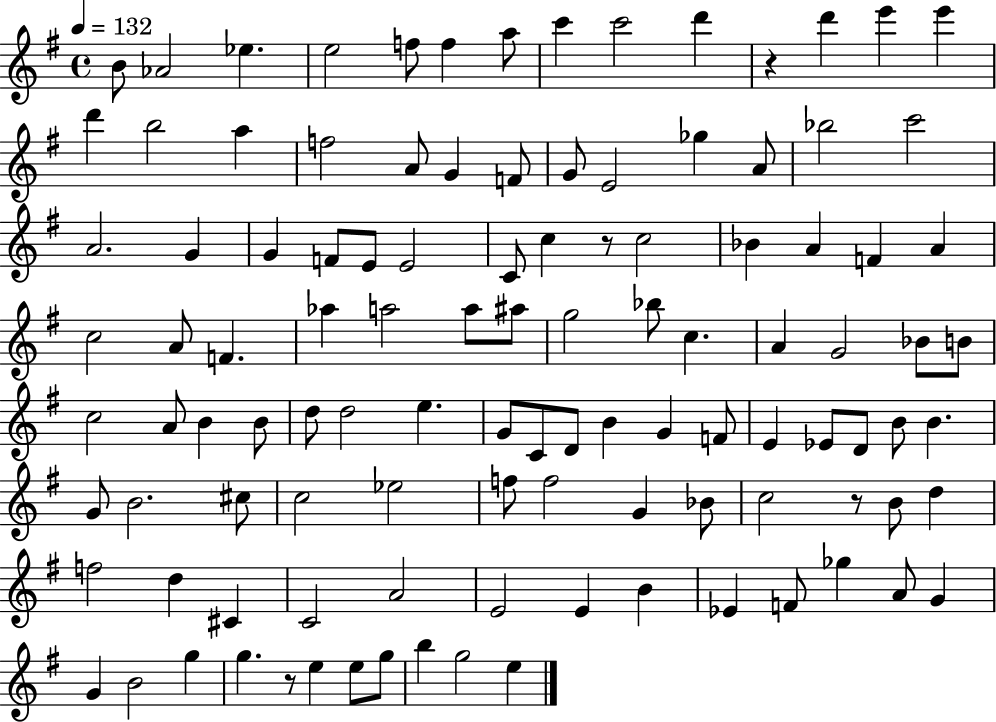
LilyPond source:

{
  \clef treble
  \time 4/4
  \defaultTimeSignature
  \key g \major
  \tempo 4 = 132
  b'8 aes'2 ees''4. | e''2 f''8 f''4 a''8 | c'''4 c'''2 d'''4 | r4 d'''4 e'''4 e'''4 | \break d'''4 b''2 a''4 | f''2 a'8 g'4 f'8 | g'8 e'2 ges''4 a'8 | bes''2 c'''2 | \break a'2. g'4 | g'4 f'8 e'8 e'2 | c'8 c''4 r8 c''2 | bes'4 a'4 f'4 a'4 | \break c''2 a'8 f'4. | aes''4 a''2 a''8 ais''8 | g''2 bes''8 c''4. | a'4 g'2 bes'8 b'8 | \break c''2 a'8 b'4 b'8 | d''8 d''2 e''4. | g'8 c'8 d'8 b'4 g'4 f'8 | e'4 ees'8 d'8 b'8 b'4. | \break g'8 b'2. cis''8 | c''2 ees''2 | f''8 f''2 g'4 bes'8 | c''2 r8 b'8 d''4 | \break f''2 d''4 cis'4 | c'2 a'2 | e'2 e'4 b'4 | ees'4 f'8 ges''4 a'8 g'4 | \break g'4 b'2 g''4 | g''4. r8 e''4 e''8 g''8 | b''4 g''2 e''4 | \bar "|."
}